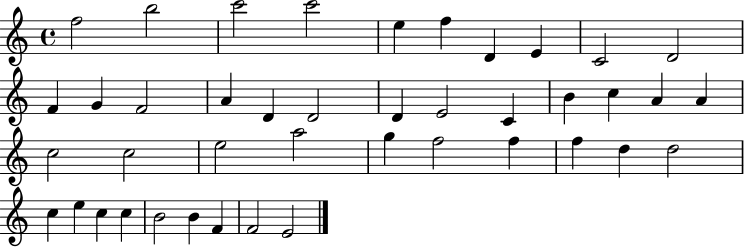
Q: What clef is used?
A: treble